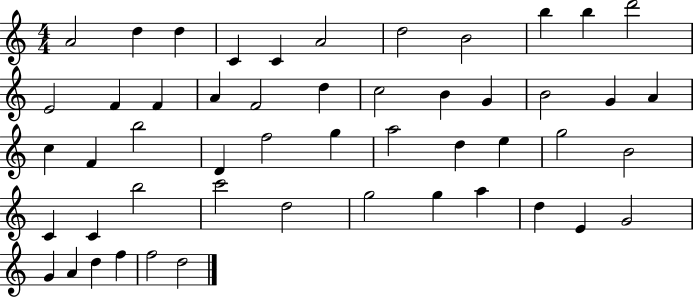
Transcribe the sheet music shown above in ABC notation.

X:1
T:
M:4/4
L:1/8
K:C
A4 d2 d2 | C2 C2 A4 | d4 B4 | b2 b2 d'4 |
E4 F2 F2 | A2 F4 d2 | c4 B2 G2 | B4 G2 A2 |
c2 F2 b4 | D2 f4 g2 | a4 d2 e2 | g4 B4 |
C2 C2 b4 | c'4 d4 | g4 g2 a2 | d2 E2 G4 |
G2 A2 d2 f2 | f4 d4 |]